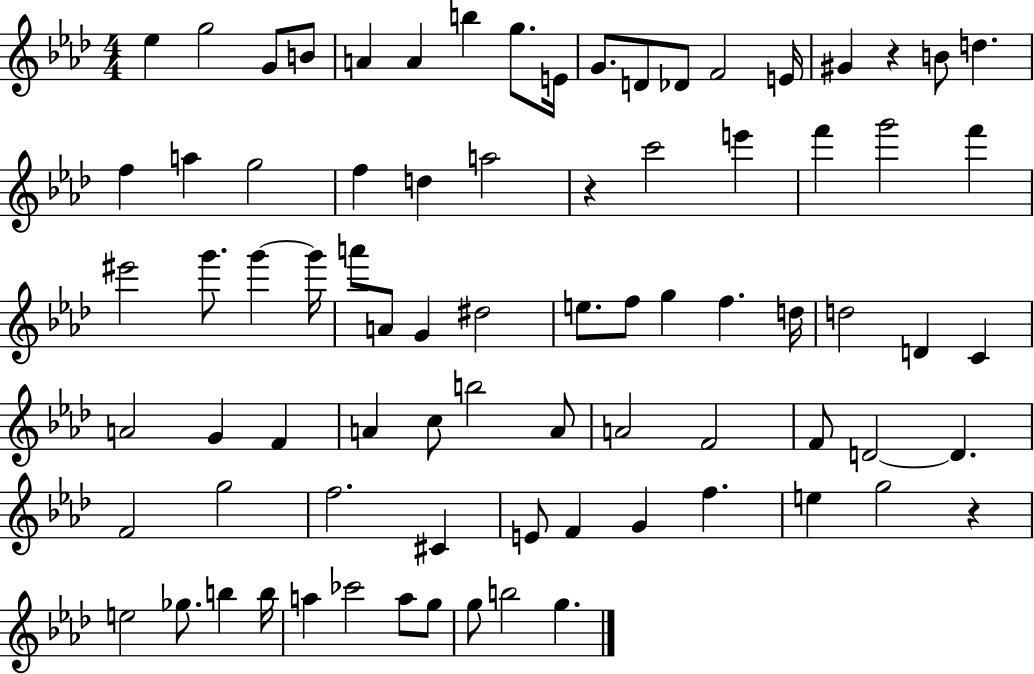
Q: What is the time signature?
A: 4/4